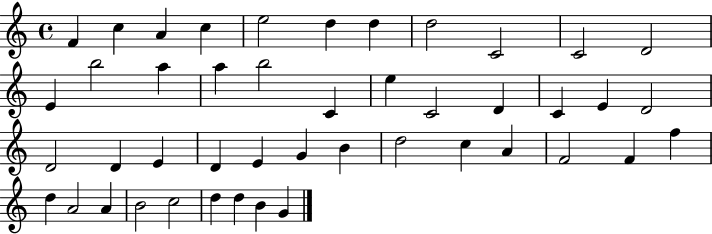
F4/q C5/q A4/q C5/q E5/h D5/q D5/q D5/h C4/h C4/h D4/h E4/q B5/h A5/q A5/q B5/h C4/q E5/q C4/h D4/q C4/q E4/q D4/h D4/h D4/q E4/q D4/q E4/q G4/q B4/q D5/h C5/q A4/q F4/h F4/q F5/q D5/q A4/h A4/q B4/h C5/h D5/q D5/q B4/q G4/q